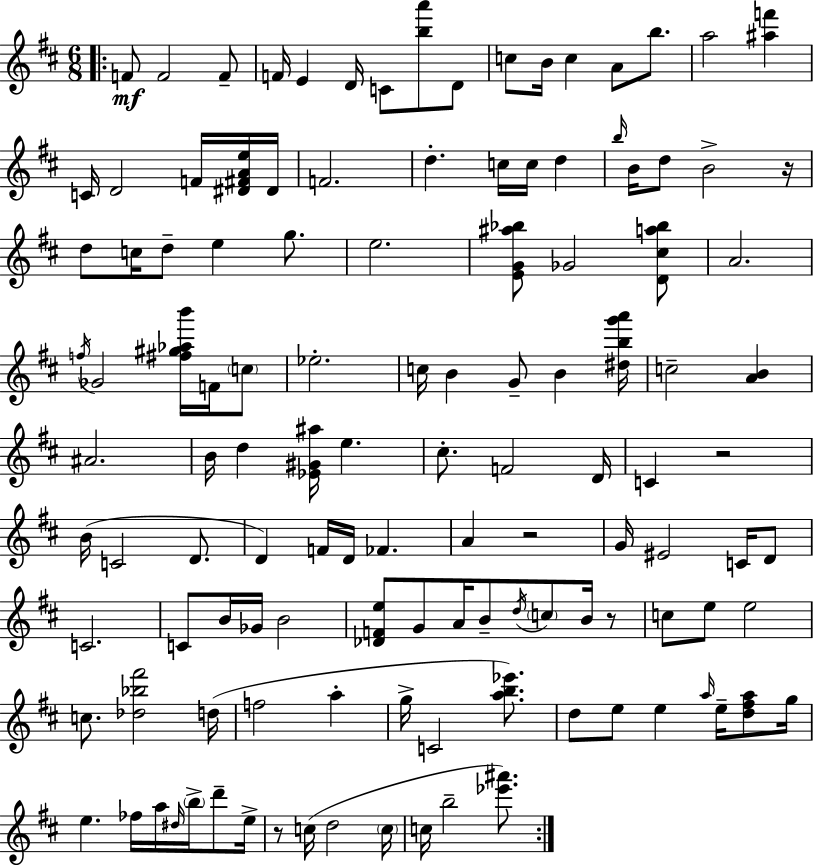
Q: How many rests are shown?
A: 5